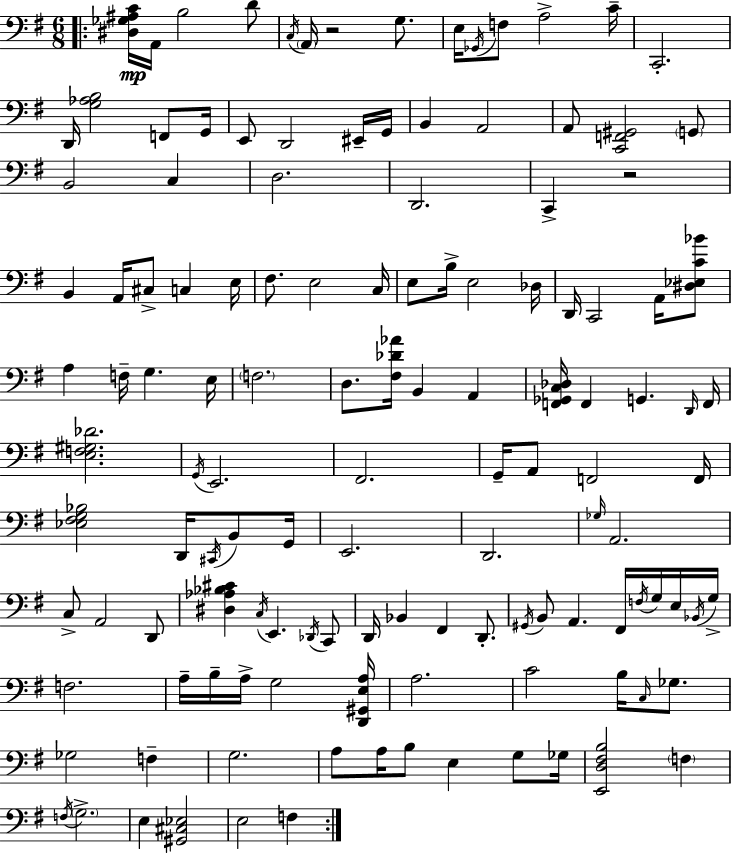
[D#3,Gb3,A#3,C4]/s A2/s B3/h D4/e {C3/s} A2/s R/h G3/e. E3/s {Gb2/s} F3/e A3/h C4/s C2/h. D2/s [G3,Ab3,B3]/h F2/e G2/s E2/e D2/h E#2/s G2/s B2/q A2/h A2/e [C2,F2,G#2]/h G2/e B2/h C3/q D3/h. D2/h. C2/q R/h B2/q A2/s C#3/e C3/q E3/s F#3/e. E3/h C3/s E3/e B3/s E3/h Db3/s D2/s C2/h A2/s [D#3,Eb3,C4,Bb4]/e A3/q F3/s G3/q. E3/s F3/h. D3/e. [F#3,Db4,Ab4]/s B2/q A2/q [F2,Gb2,C3,Db3]/s F2/q G2/q. {D2/s} F2/s [E3,F3,G#3,Db4]/h. {G2/s} E2/h. F#2/h. G2/s A2/e F2/h F2/s [Eb3,F#3,G3,Bb3]/h D2/s {C#2/s} B2/e G2/s E2/h. D2/h. {Gb3/s} A2/h. C3/e A2/h D2/e [D#3,Ab3,Bb3,C#4]/q {C3/s} E2/q. {Db2/s} C2/e D2/s Bb2/q F#2/q D2/e. {G#2/s} B2/e A2/q. F#2/s {F3/s} G3/s E3/s {Bb2/s} G3/s F3/h. A3/s B3/s A3/s G3/h [D2,G#2,E3,A3]/s A3/h. C4/h B3/s {C3/s} Gb3/e. Gb3/h F3/q G3/h. A3/e A3/s B3/e E3/q G3/e Gb3/s [E2,D3,F#3,B3]/h F3/q {F3/s} G3/h. E3/q [G#2,C#3,Eb3]/h E3/h F3/q